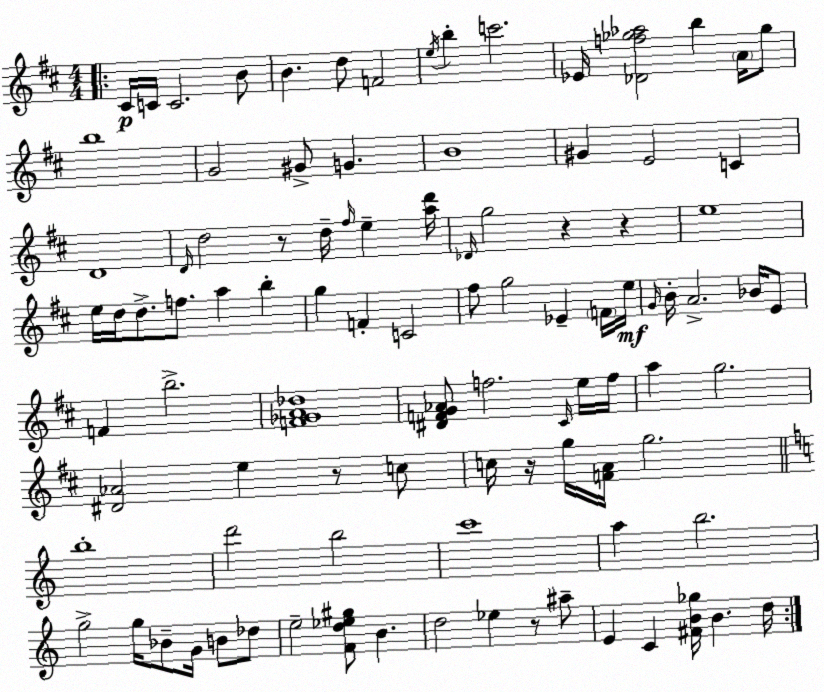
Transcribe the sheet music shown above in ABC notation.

X:1
T:
M:4/4
L:1/8
K:D
|: !p!C/2 =C/2 =C6 B | B3 d =F4 | {/e/2} .b2 =c'6 | _E/2 [_D=f_g_a]4 b2 =A/2 _g |
b8 | G4 !accent!^G =G3 | B8 | ^G2 E4 =C2 |
D8 | {D/2} d4 z !tenuto!d/2 {f/2} !tenuto!e2 [ad']/2 | {_D/2} g4 z2 z2 | e8 |
e/2 d/2 !accent!d3/2 =f3/2 a2 .b2 | g2 .=F2 =C4 | f g4 !tenuto!_E2 =F/2 !mf!=e/2 | {G/2} .B/2 !accent!A6 _B/2 E |
=F2 !accent!b6 | [=F_GA_d]8 | [^D=FG_A] =f6 {C/2} e/2 =f/2 | a2 g6 |
[^D_A]4 e2 z =c | =c/2 z/2 g/2 [=FA]/2 g6 ||
K:C
.b8 | d'4 b4 | c'8 | a2 b6 |
!accent!g4 g/2 !tenuto!_B G/2 =B _d | !tenuto!e4 [Fd_e^g] B3 | d4 _e2 z !tenuto!^a | E2 C2 [^FB_g]/2 B3 d/2 :|